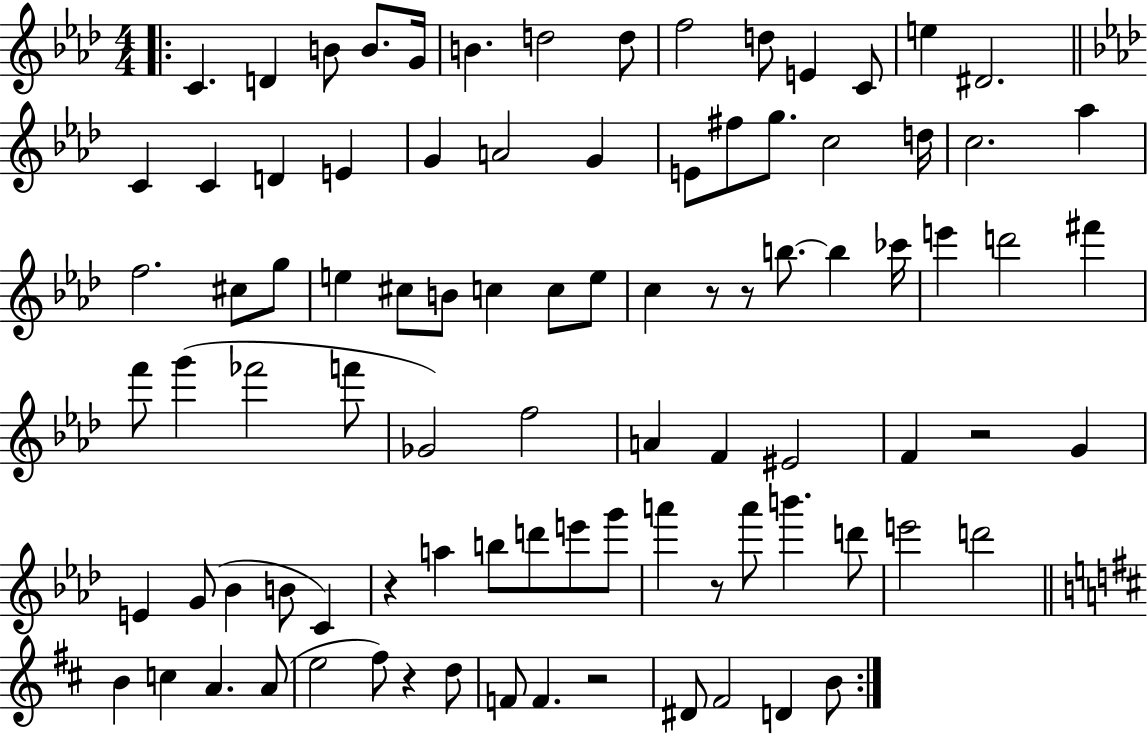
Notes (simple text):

C4/q. D4/q B4/e B4/e. G4/s B4/q. D5/h D5/e F5/h D5/e E4/q C4/e E5/q D#4/h. C4/q C4/q D4/q E4/q G4/q A4/h G4/q E4/e F#5/e G5/e. C5/h D5/s C5/h. Ab5/q F5/h. C#5/e G5/e E5/q C#5/e B4/e C5/q C5/e E5/e C5/q R/e R/e B5/e. B5/q Cb6/s E6/q D6/h F#6/q F6/e G6/q Fb6/h F6/e Gb4/h F5/h A4/q F4/q E#4/h F4/q R/h G4/q E4/q G4/e Bb4/q B4/e C4/q R/q A5/q B5/e D6/e E6/e G6/e A6/q R/e A6/e B6/q. D6/e E6/h D6/h B4/q C5/q A4/q. A4/e E5/h F#5/e R/q D5/e F4/e F4/q. R/h D#4/e F#4/h D4/q B4/e